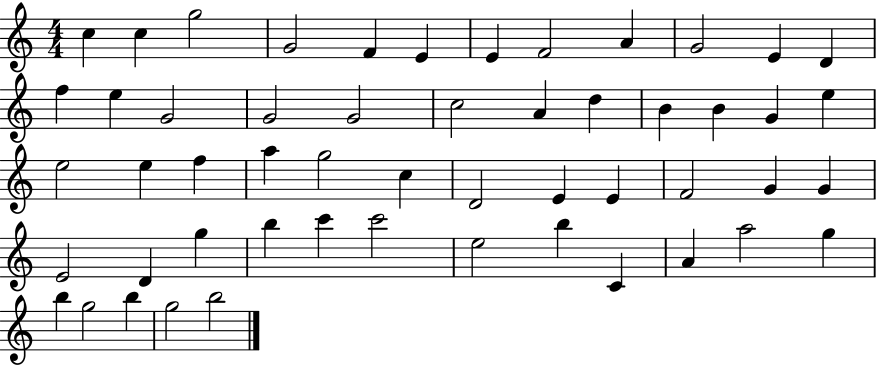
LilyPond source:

{
  \clef treble
  \numericTimeSignature
  \time 4/4
  \key c \major
  c''4 c''4 g''2 | g'2 f'4 e'4 | e'4 f'2 a'4 | g'2 e'4 d'4 | \break f''4 e''4 g'2 | g'2 g'2 | c''2 a'4 d''4 | b'4 b'4 g'4 e''4 | \break e''2 e''4 f''4 | a''4 g''2 c''4 | d'2 e'4 e'4 | f'2 g'4 g'4 | \break e'2 d'4 g''4 | b''4 c'''4 c'''2 | e''2 b''4 c'4 | a'4 a''2 g''4 | \break b''4 g''2 b''4 | g''2 b''2 | \bar "|."
}